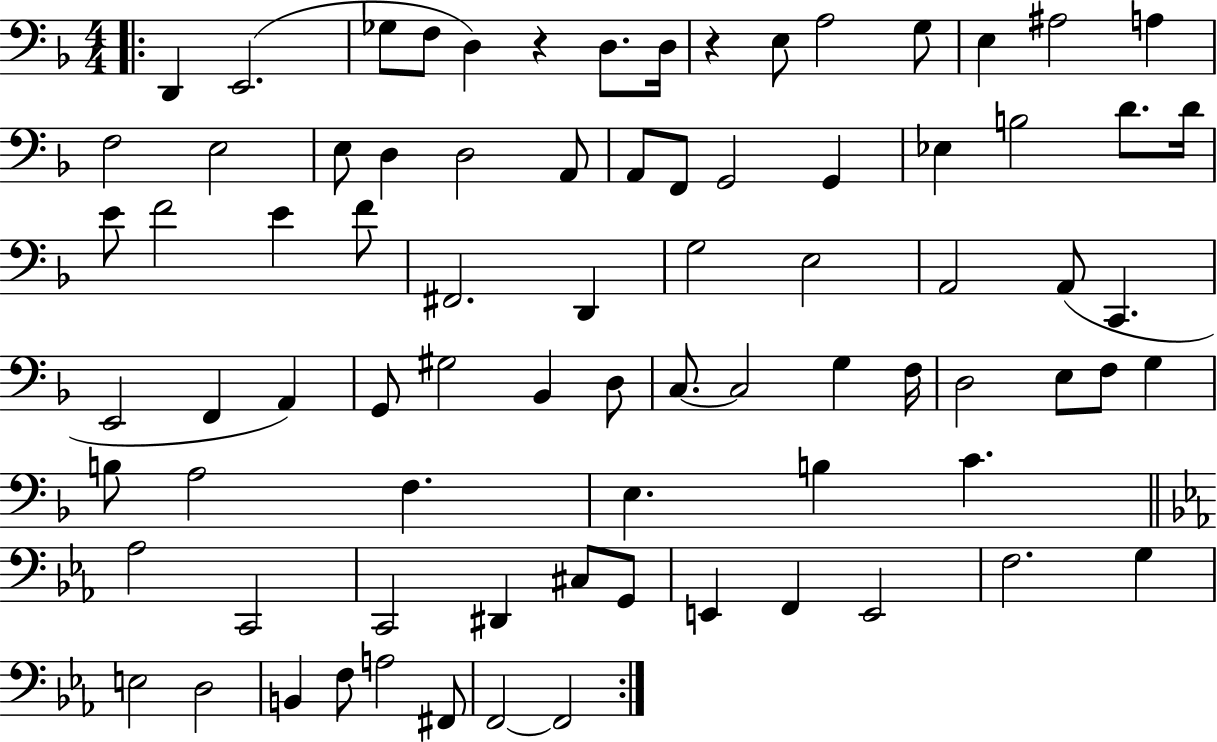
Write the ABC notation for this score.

X:1
T:
M:4/4
L:1/8
K:F clef=bass
|: D,,2 (E,,6 | _G, F, D,2) z2 D,3/2 D,/2 | z2 E, A,4 G, | E,2 ^A,4 =A,2 |
F,4 E,4 | E, D,2 D,4 A,, | A,, F,, G,,4 G,,2 | _E,2 =B,4 D3/2 D/2 |
E F4 E2 F | ^F,,6 D,,2 | G,4 E,4 | A,,4 (A,, C,,3 |
E,,4 F,,2 A,,2) | G,, ^G,4 B,,2 D, | C,3/2- C,4 G,2 F,/2 | D,4 E, F, G,2 |
=B, A,4 F,3 | E,3 =B,2 C3 ||
K:Eb clef=bass
A,4 C,,4 | C,,4 ^D,,2 ^C, G,, | =E,,2 F,,2 =E,,4 | F,6 G,2 |
=E,4 D,4 | =B,,2 F, =A,4 ^F,, | F,,4- F,,4 :|